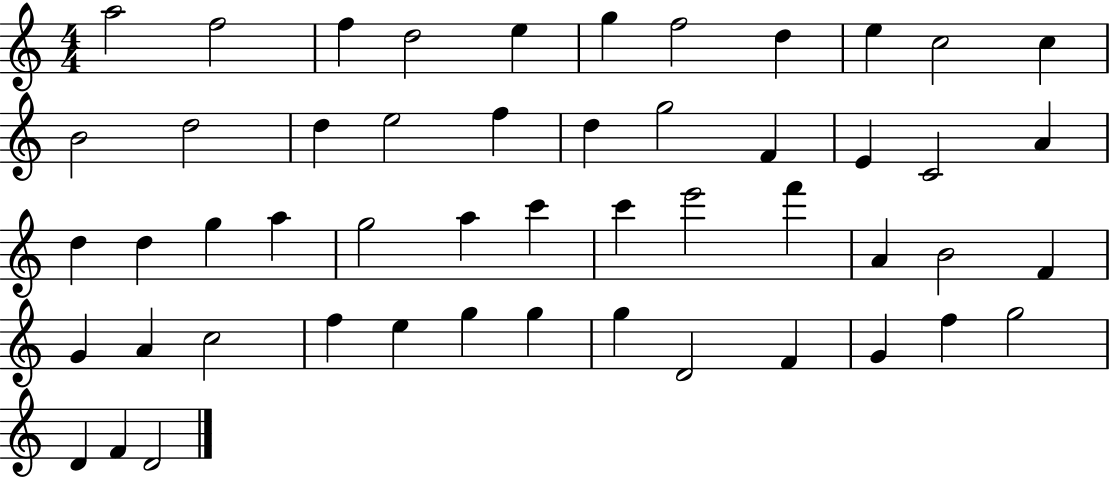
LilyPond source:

{
  \clef treble
  \numericTimeSignature
  \time 4/4
  \key c \major
  a''2 f''2 | f''4 d''2 e''4 | g''4 f''2 d''4 | e''4 c''2 c''4 | \break b'2 d''2 | d''4 e''2 f''4 | d''4 g''2 f'4 | e'4 c'2 a'4 | \break d''4 d''4 g''4 a''4 | g''2 a''4 c'''4 | c'''4 e'''2 f'''4 | a'4 b'2 f'4 | \break g'4 a'4 c''2 | f''4 e''4 g''4 g''4 | g''4 d'2 f'4 | g'4 f''4 g''2 | \break d'4 f'4 d'2 | \bar "|."
}